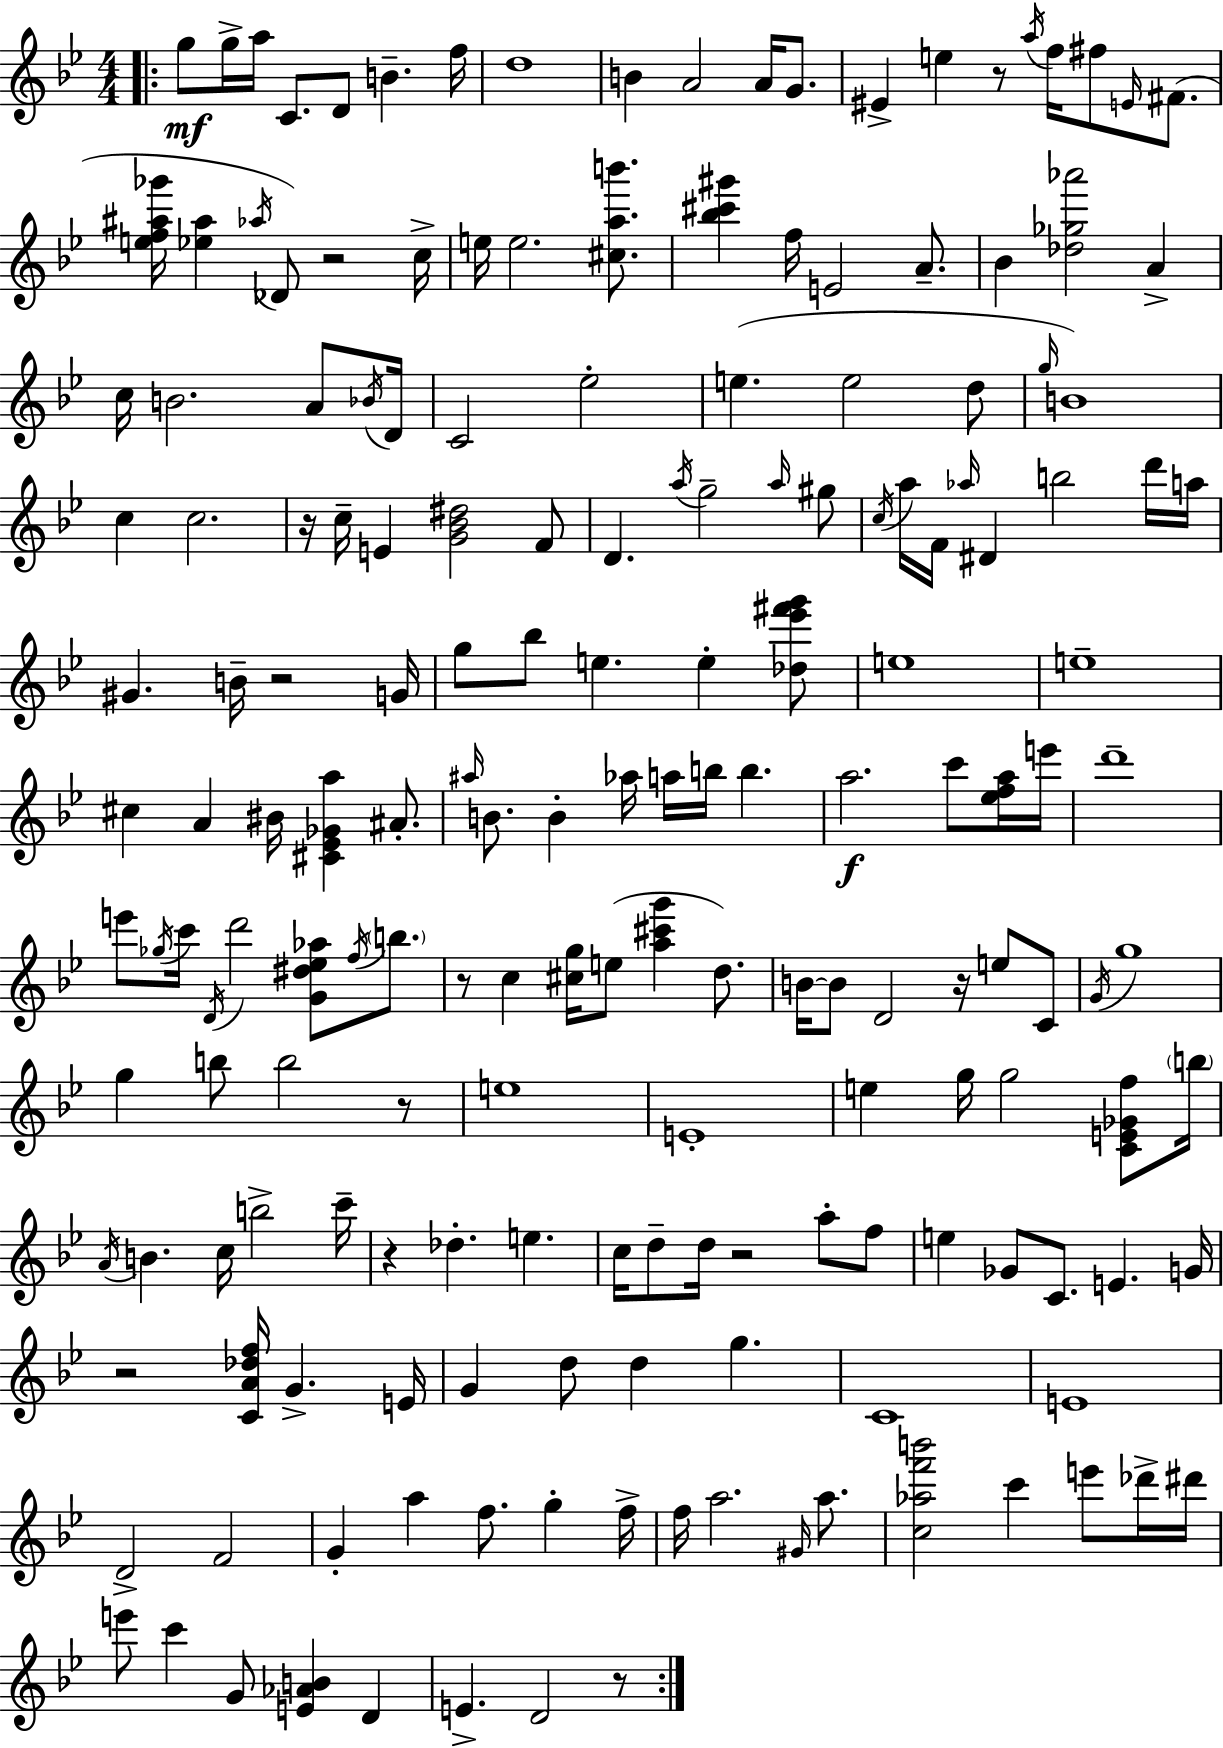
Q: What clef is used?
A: treble